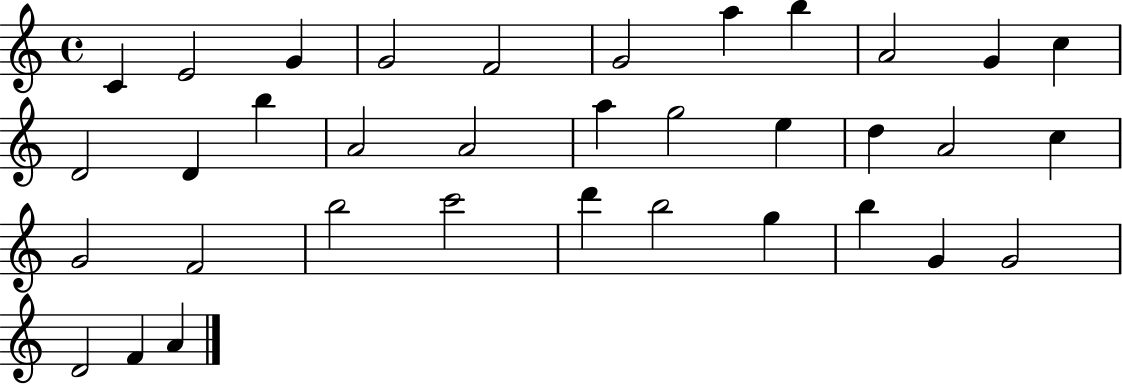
C4/q E4/h G4/q G4/h F4/h G4/h A5/q B5/q A4/h G4/q C5/q D4/h D4/q B5/q A4/h A4/h A5/q G5/h E5/q D5/q A4/h C5/q G4/h F4/h B5/h C6/h D6/q B5/h G5/q B5/q G4/q G4/h D4/h F4/q A4/q